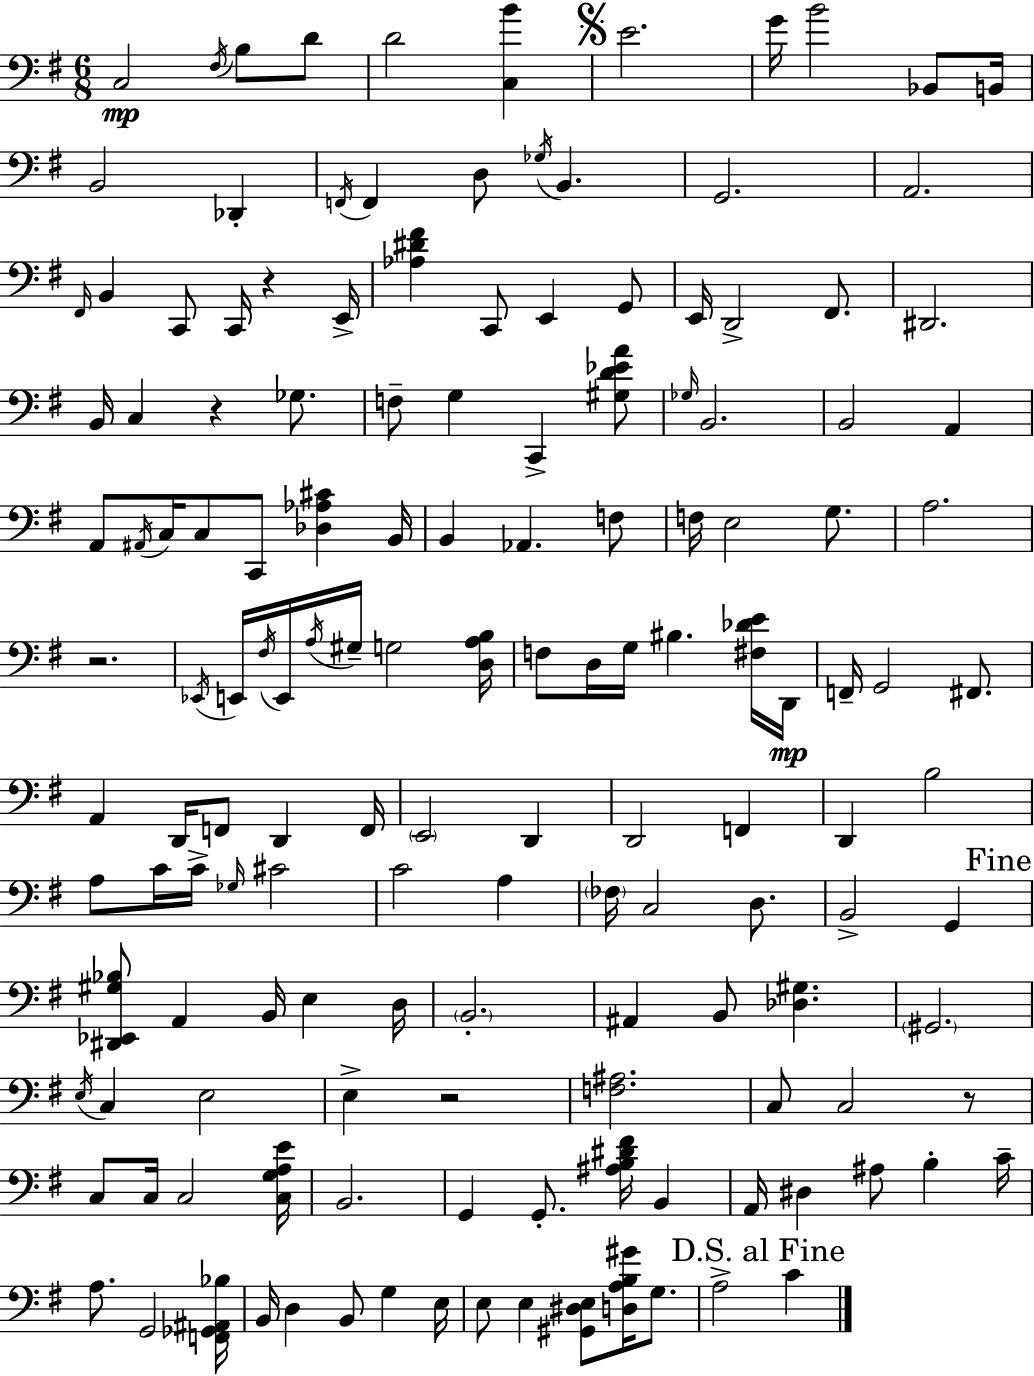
{
  \clef bass
  \numericTimeSignature
  \time 6/8
  \key e \minor
  c2\mp \acciaccatura { fis16 } b8 d'8 | d'2 <c b'>4 | \mark \markup { \musicglyph "scripts.segno" } e'2. | g'16 b'2 bes,8 b,16 | \break b,2 des,4-. | \acciaccatura { f,16 } f,4 d8 \acciaccatura { ges16 } b,4. | g,2. | a,2. | \break \grace { fis,16 } b,4 c,8 c,16 r4 e,16-> | <aes dis' fis'>4 c,8 e,4 g,8 | e,16 d,2-> fis,8. | dis,2. | \break b,16 c4 r4 ges8. | f8-- g4 c,4-> <gis d' ees' a'>8 | \grace { ges16 } b,2. | b,2 a,4 | \break a,8 \acciaccatura { ais,16 } c16 c8 c,8 <des aes cis'>4 b,16 | b,4 aes,4. f8 | f16 e2 g8. | a2. | \break r2. | \acciaccatura { ees,16 } e,16 \acciaccatura { fis16 } e,16 \acciaccatura { a16 } gis16-- g2 <d a b>16 | f8 d16 g16 bis4. <fis des' e'>16 d,16\mp | f,16-- g,2 fis,8. | \break a,4 d,16 f,8 d,4 f,16 | \parenthesize e,2 d,4 | d,2 f,4 | d,4 b2 | \break a8 c'16 c'16-> \grace { ges16 } cis'2 | c'2 a4 | \parenthesize fes16 c2 d8. | b,2-> g,4 | \break \once \override Score.RehearsalMark.break-visibility = #begin-of-line-invisible \once \override Score.RehearsalMark.self-alignment-X = #RIGHT \mark "Fine" <dis, ees, gis bes>8 a,4 b,16 e4 d16 | \parenthesize b,2.-. | ais,4 b,8 <des gis>4. | \parenthesize gis,2. | \break \acciaccatura { e16 } c4 e2 | e4-> r2 | <f ais>2. | c8 c2 r8 | \break c8 c16 c2 <c g a e'>16 | b,2. | g,4 g,8.-. <ais b dis' fis'>16 b,4 | a,16 dis4 ais8 b4-. c'16-- | \break a8. g,2 <f, ges, ais, bes>16 | b,16 d4 b,8 g4 e16 | e8 e4 <gis, dis e>8 <d a b gis'>16 g8. | a2-> c'4 | \break \once \override Score.RehearsalMark.break-visibility = #begin-of-line-invisible \once \override Score.RehearsalMark.self-alignment-X = #RIGHT \mark "D.S. al Fine" \bar "|."
}